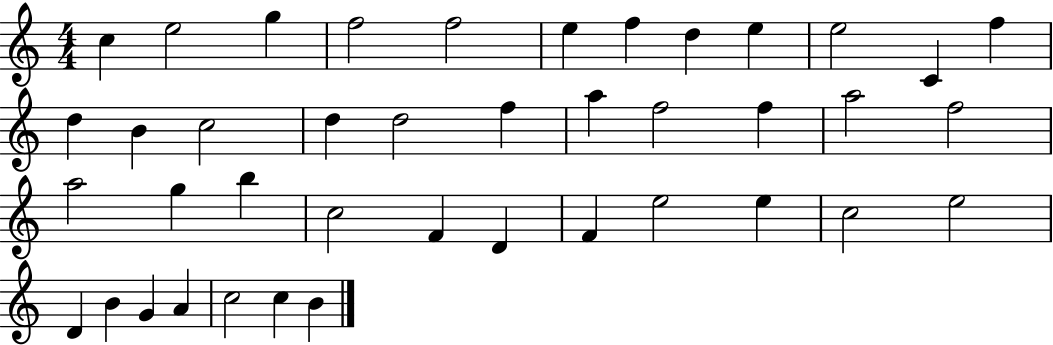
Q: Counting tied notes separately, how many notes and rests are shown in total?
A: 41